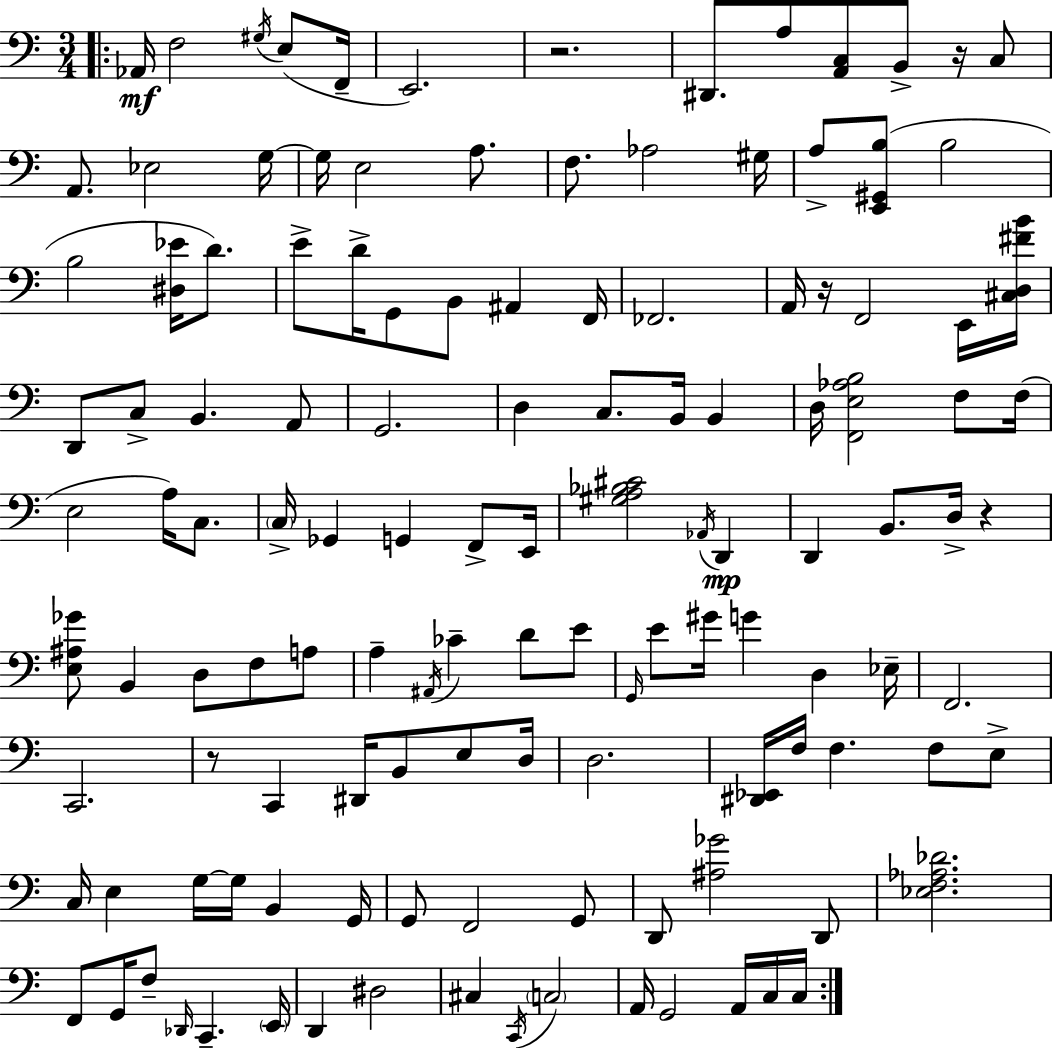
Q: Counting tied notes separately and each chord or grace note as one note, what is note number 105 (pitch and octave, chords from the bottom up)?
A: D2